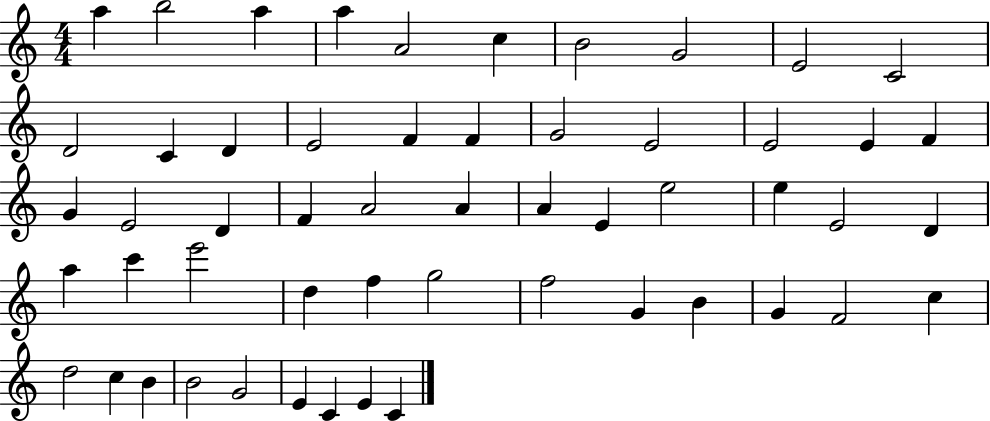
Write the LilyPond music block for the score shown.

{
  \clef treble
  \numericTimeSignature
  \time 4/4
  \key c \major
  a''4 b''2 a''4 | a''4 a'2 c''4 | b'2 g'2 | e'2 c'2 | \break d'2 c'4 d'4 | e'2 f'4 f'4 | g'2 e'2 | e'2 e'4 f'4 | \break g'4 e'2 d'4 | f'4 a'2 a'4 | a'4 e'4 e''2 | e''4 e'2 d'4 | \break a''4 c'''4 e'''2 | d''4 f''4 g''2 | f''2 g'4 b'4 | g'4 f'2 c''4 | \break d''2 c''4 b'4 | b'2 g'2 | e'4 c'4 e'4 c'4 | \bar "|."
}